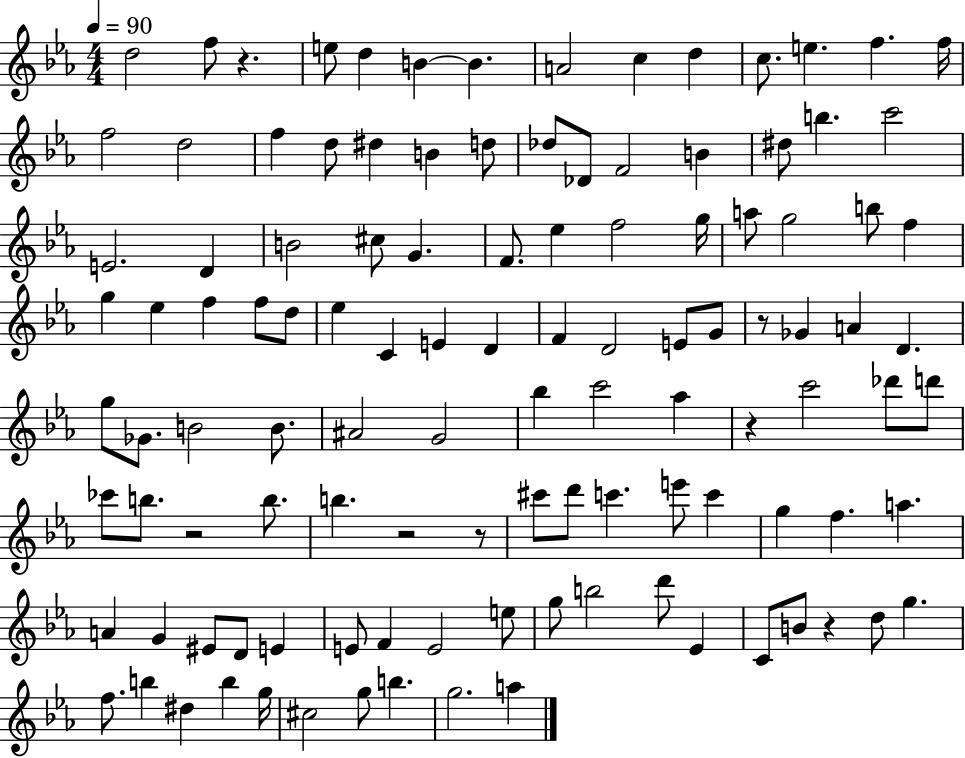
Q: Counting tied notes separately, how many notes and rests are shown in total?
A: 114